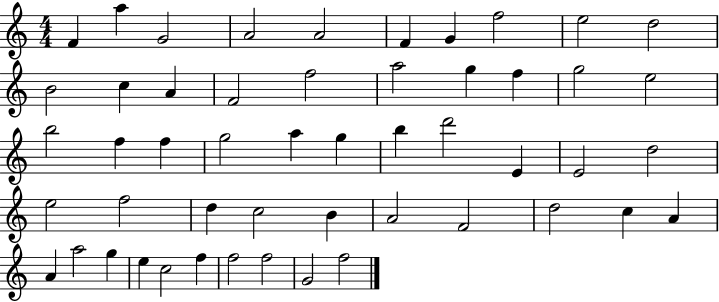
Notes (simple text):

F4/q A5/q G4/h A4/h A4/h F4/q G4/q F5/h E5/h D5/h B4/h C5/q A4/q F4/h F5/h A5/h G5/q F5/q G5/h E5/h B5/h F5/q F5/q G5/h A5/q G5/q B5/q D6/h E4/q E4/h D5/h E5/h F5/h D5/q C5/h B4/q A4/h F4/h D5/h C5/q A4/q A4/q A5/h G5/q E5/q C5/h F5/q F5/h F5/h G4/h F5/h